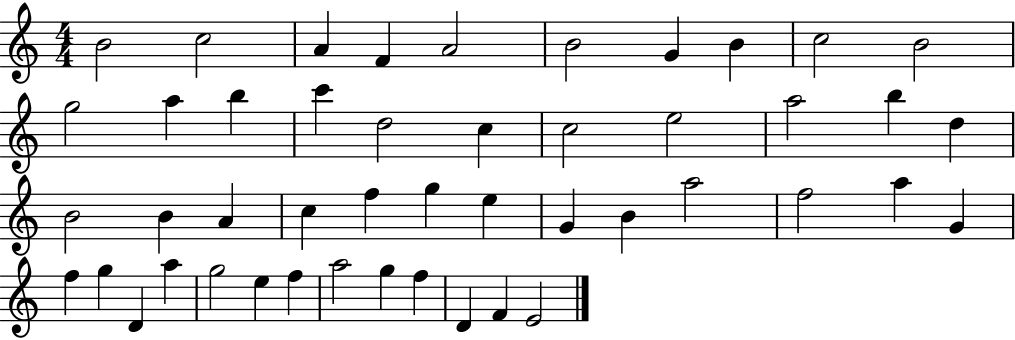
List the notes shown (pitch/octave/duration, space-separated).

B4/h C5/h A4/q F4/q A4/h B4/h G4/q B4/q C5/h B4/h G5/h A5/q B5/q C6/q D5/h C5/q C5/h E5/h A5/h B5/q D5/q B4/h B4/q A4/q C5/q F5/q G5/q E5/q G4/q B4/q A5/h F5/h A5/q G4/q F5/q G5/q D4/q A5/q G5/h E5/q F5/q A5/h G5/q F5/q D4/q F4/q E4/h